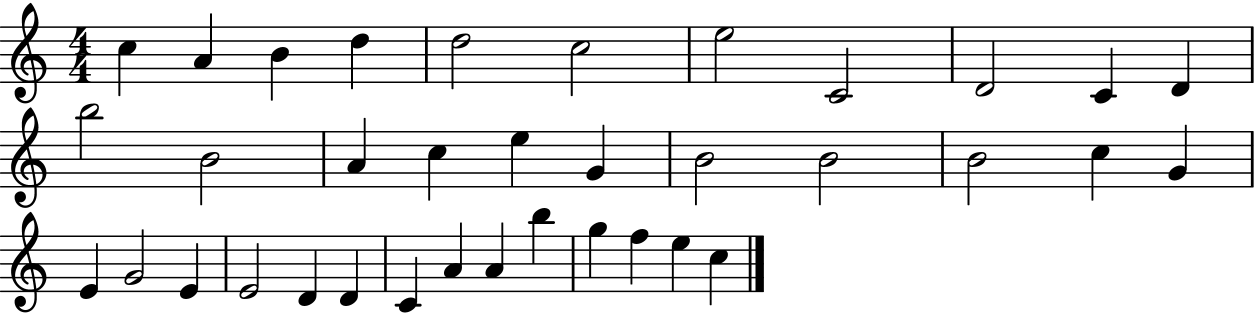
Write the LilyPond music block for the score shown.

{
  \clef treble
  \numericTimeSignature
  \time 4/4
  \key c \major
  c''4 a'4 b'4 d''4 | d''2 c''2 | e''2 c'2 | d'2 c'4 d'4 | \break b''2 b'2 | a'4 c''4 e''4 g'4 | b'2 b'2 | b'2 c''4 g'4 | \break e'4 g'2 e'4 | e'2 d'4 d'4 | c'4 a'4 a'4 b''4 | g''4 f''4 e''4 c''4 | \break \bar "|."
}